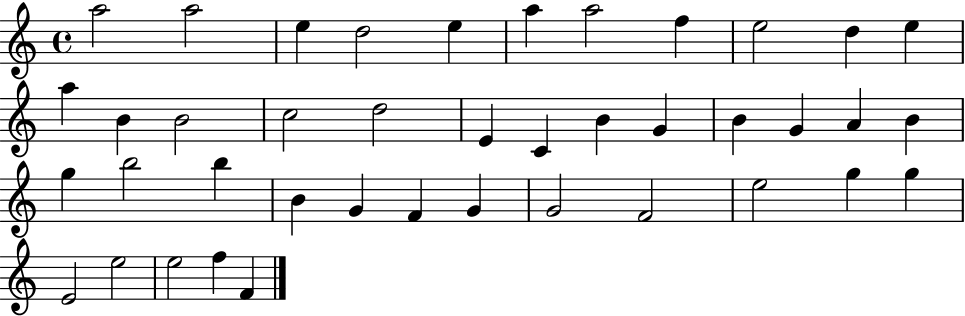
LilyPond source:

{
  \clef treble
  \time 4/4
  \defaultTimeSignature
  \key c \major
  a''2 a''2 | e''4 d''2 e''4 | a''4 a''2 f''4 | e''2 d''4 e''4 | \break a''4 b'4 b'2 | c''2 d''2 | e'4 c'4 b'4 g'4 | b'4 g'4 a'4 b'4 | \break g''4 b''2 b''4 | b'4 g'4 f'4 g'4 | g'2 f'2 | e''2 g''4 g''4 | \break e'2 e''2 | e''2 f''4 f'4 | \bar "|."
}